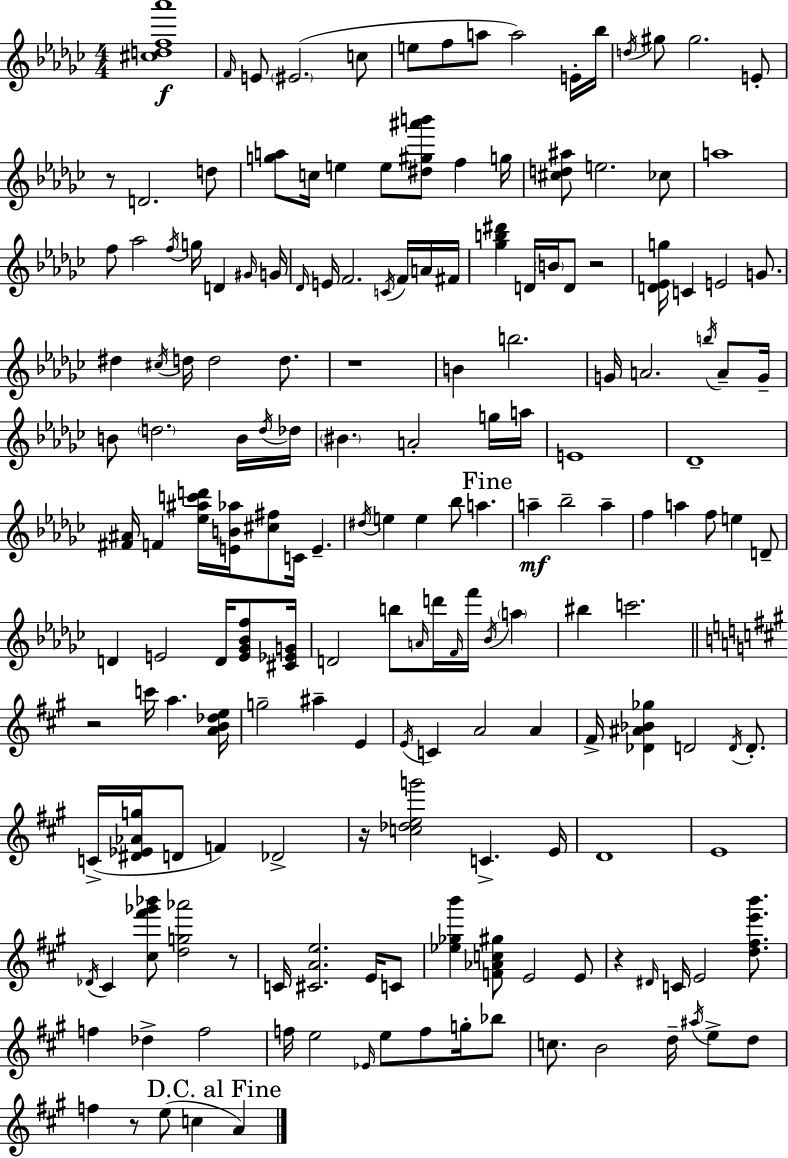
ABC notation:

X:1
T:
M:4/4
L:1/8
K:Ebm
!f![^c=dfa']8 | {F/2} =E (^E6 =c | =e f =a =a4) .=E/2 b/2 | {/=d/2} ^g ^g6 .=E |
z =D6 =d | [=g=a] =c/2 =e2 =e [^d^g^a'=b'] f2 =g/2 | [^c=d^a] =e6 _c | =a8 |
f a4 {/f/2} =g/2 =D2 {^G/2} =G/2 | {D/2} =E/2 F6 {/=C/2} F/2 =A/2 ^F/2 | [g=b^d']2 =D/2 =B/2 =D z4 | [=DE=g]/2 =C2 =E4 =G3/2 |
^d2 {/^c/2} =d/2 =d4 =d3/2 | z8 | =B2 =b6 | =G/2 =A6 {/=b/2} !tenuto!=A !tenuto!=G/2 |
=B =d6 =B/2 {/=d/2} _d/2 | ^B3 .=A4 =g/2 =a/2 | =E8 | !tenuto!D8 |
[^F^A]/2 =F2 [e^a=c'=d']/2 [=E=B_a]/2 [^c^f] =C/2 !tenuto!=E3 | {/^d/2} =e2 =e2 b =a3 "^Fine"| !mf!!tenuto!=a2 !tenuto!b4 !tenuto!=a2 | f2 =a2 f =e2 !tenuto!=D |
=D2 =E4 =D/2 [=EGBf] [^C_E=G]/2 | =D4 =b {=A/2} =d'/2 {F/2} f'/2 {/_B/2} =a2 | ^b2 =c'6 ||
K:A
z4 =c'/2 a3 [AB_de]/2 | !tenuto!=g4 !tenuto!^a2 E2 | {/E/2} =C2 A4 A2 | !accent!F/2 [_D^A_B_g]2 =D4 {/=D/2} .=D3/2 |
(!accent!=C/2 [^D_E_A=g]/2 =D =F2) !accent!_D4 | z/2 [=c_de=g']4 !accent!=C3 E/2 | D8 | E8 |
{/_D/2} C2 [cf'_g'_b'] [=d=g_a']4 z | =C/2 [^CAe]6 E/2 =C | [_e_gb']2 [=F_A=c^g] =E4 =E | z2 {^D/2} =C/2 E4 [=dfe'b']3/2 |
=f2 !accent!_d2 =f4 | =f/2 e4 {_E/2} =e =f .=g/2 _b | =c3/2 B4 !tenuto!d/2 {/^a/2} !accent!e d | =f2 z (e =c2 A2) "^D.C. al Fine"|]